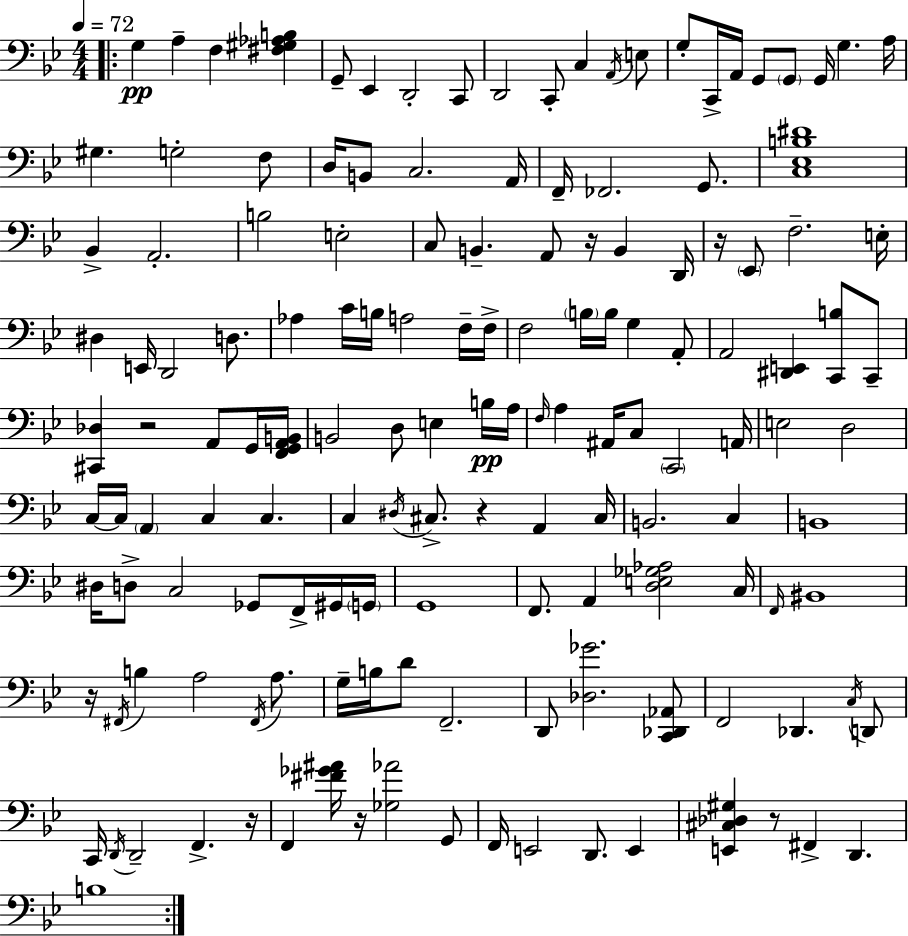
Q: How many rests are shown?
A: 8